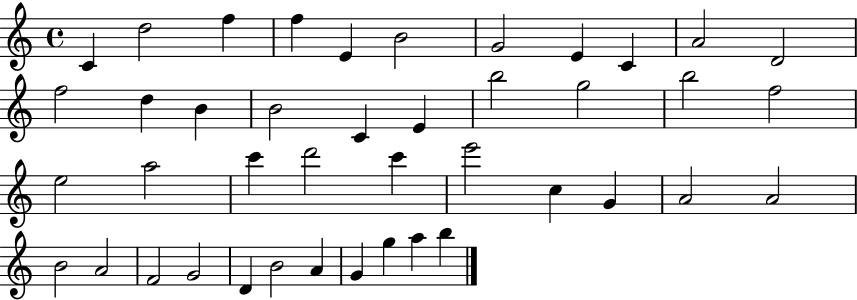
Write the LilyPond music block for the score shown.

{
  \clef treble
  \time 4/4
  \defaultTimeSignature
  \key c \major
  c'4 d''2 f''4 | f''4 e'4 b'2 | g'2 e'4 c'4 | a'2 d'2 | \break f''2 d''4 b'4 | b'2 c'4 e'4 | b''2 g''2 | b''2 f''2 | \break e''2 a''2 | c'''4 d'''2 c'''4 | e'''2 c''4 g'4 | a'2 a'2 | \break b'2 a'2 | f'2 g'2 | d'4 b'2 a'4 | g'4 g''4 a''4 b''4 | \break \bar "|."
}